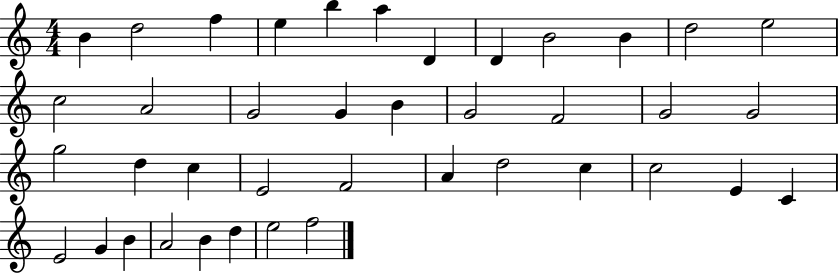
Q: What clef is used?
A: treble